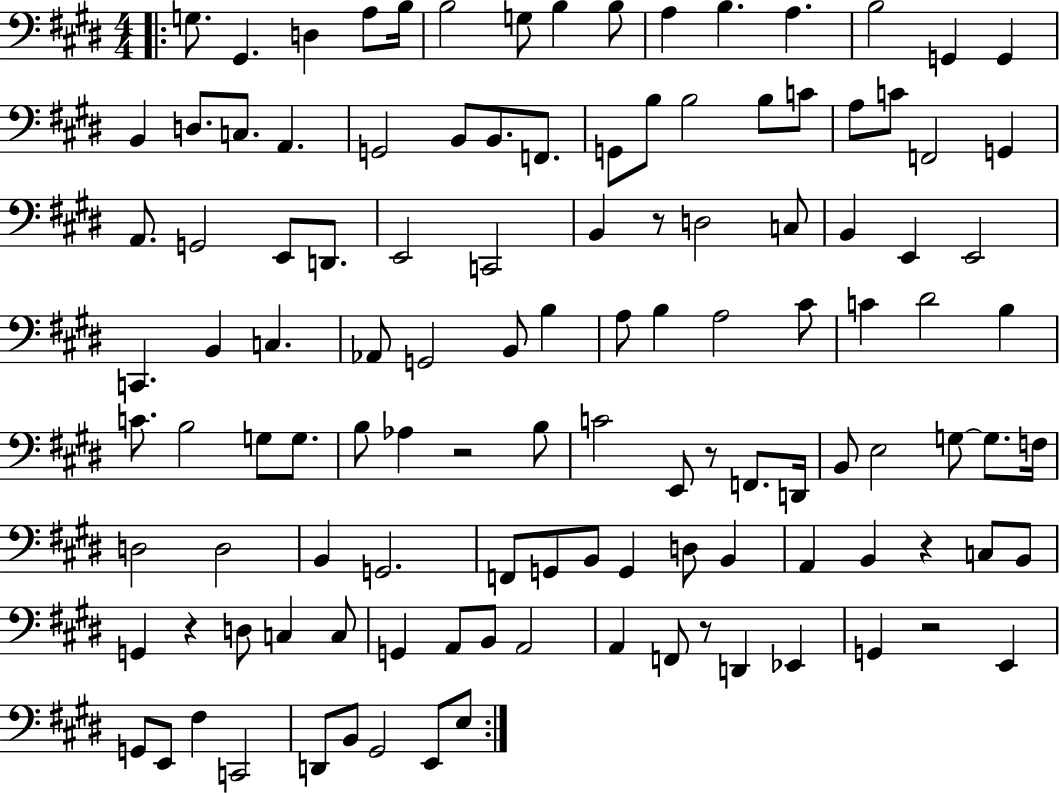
G3/e. G#2/q. D3/q A3/e B3/s B3/h G3/e B3/q B3/e A3/q B3/q. A3/q. B3/h G2/q G2/q B2/q D3/e. C3/e. A2/q. G2/h B2/e B2/e. F2/e. G2/e B3/e B3/h B3/e C4/e A3/e C4/e F2/h G2/q A2/e. G2/h E2/e D2/e. E2/h C2/h B2/q R/e D3/h C3/e B2/q E2/q E2/h C2/q. B2/q C3/q. Ab2/e G2/h B2/e B3/q A3/e B3/q A3/h C#4/e C4/q D#4/h B3/q C4/e. B3/h G3/e G3/e. B3/e Ab3/q R/h B3/e C4/h E2/e R/e F2/e. D2/s B2/e E3/h G3/e G3/e. F3/s D3/h D3/h B2/q G2/h. F2/e G2/e B2/e G2/q D3/e B2/q A2/q B2/q R/q C3/e B2/e G2/q R/q D3/e C3/q C3/e G2/q A2/e B2/e A2/h A2/q F2/e R/e D2/q Eb2/q G2/q R/h E2/q G2/e E2/e F#3/q C2/h D2/e B2/e G#2/h E2/e E3/e